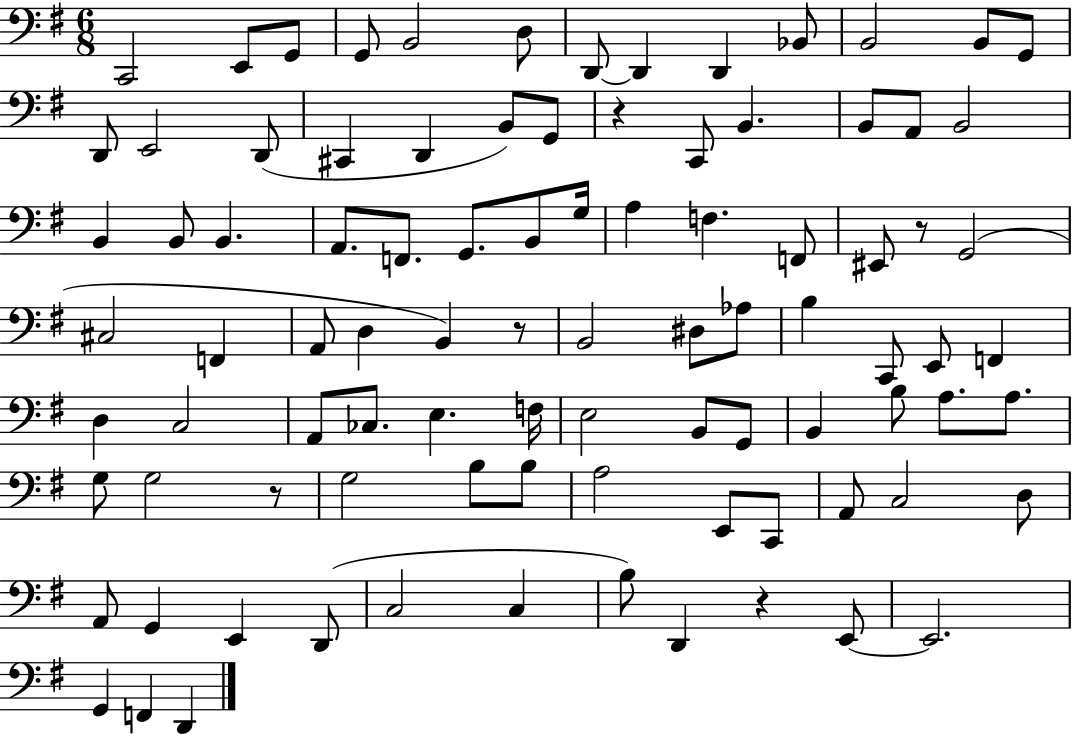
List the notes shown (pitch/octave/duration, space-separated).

C2/h E2/e G2/e G2/e B2/h D3/e D2/e D2/q D2/q Bb2/e B2/h B2/e G2/e D2/e E2/h D2/e C#2/q D2/q B2/e G2/e R/q C2/e B2/q. B2/e A2/e B2/h B2/q B2/e B2/q. A2/e. F2/e. G2/e. B2/e G3/s A3/q F3/q. F2/e E#2/e R/e G2/h C#3/h F2/q A2/e D3/q B2/q R/e B2/h D#3/e Ab3/e B3/q C2/e E2/e F2/q D3/q C3/h A2/e Cb3/e. E3/q. F3/s E3/h B2/e G2/e B2/q B3/e A3/e. A3/e. G3/e G3/h R/e G3/h B3/e B3/e A3/h E2/e C2/e A2/e C3/h D3/e A2/e G2/q E2/q D2/e C3/h C3/q B3/e D2/q R/q E2/e E2/h. G2/q F2/q D2/q